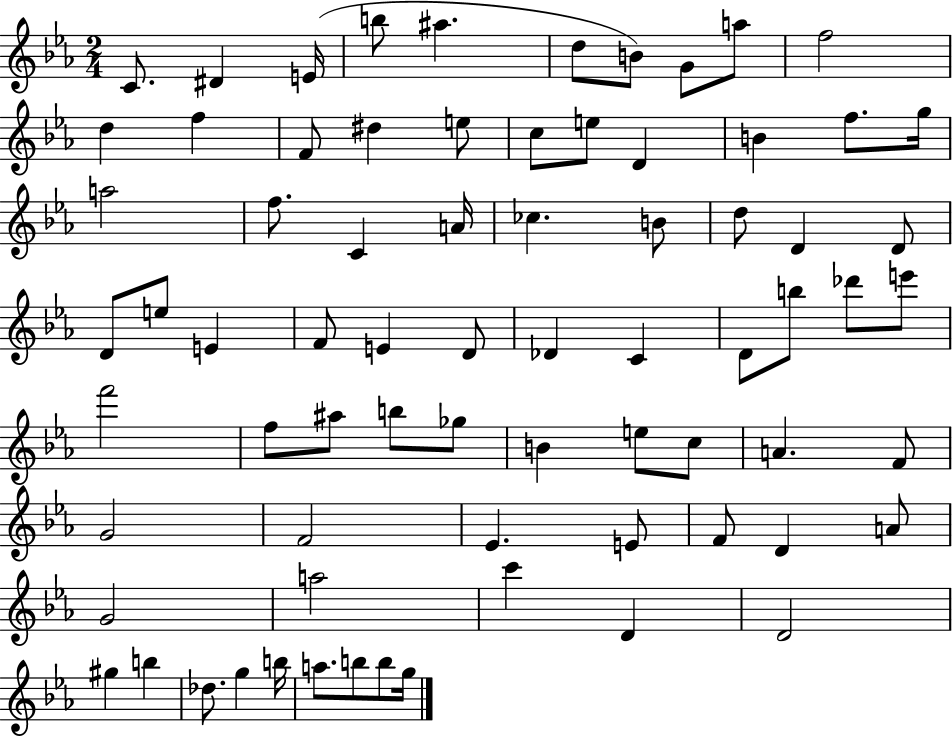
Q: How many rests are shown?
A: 0